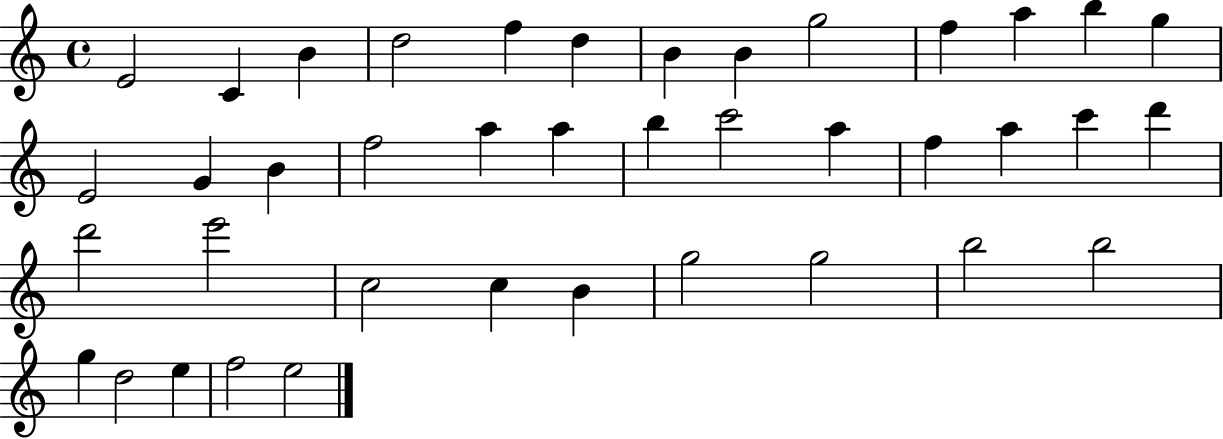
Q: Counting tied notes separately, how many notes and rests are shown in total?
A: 40